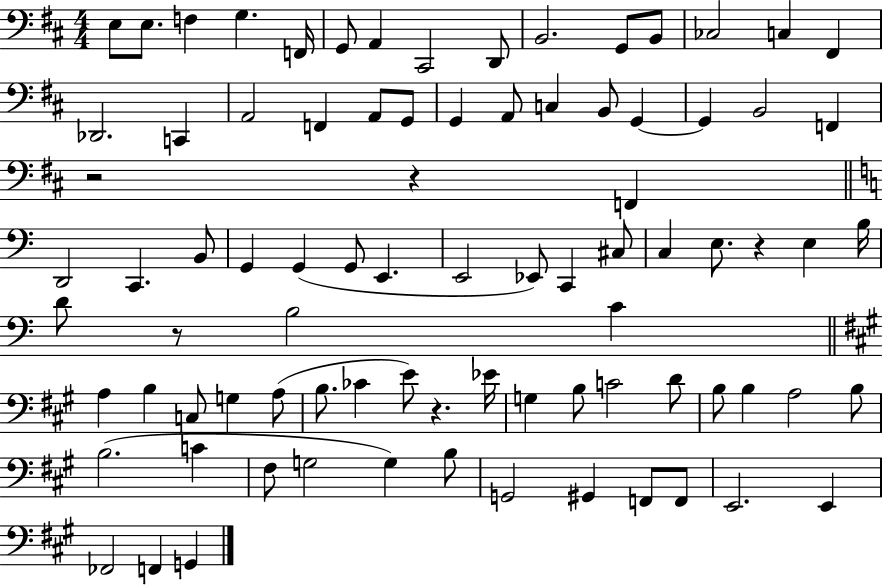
E3/e E3/e. F3/q G3/q. F2/s G2/e A2/q C#2/h D2/e B2/h. G2/e B2/e Cb3/h C3/q F#2/q Db2/h. C2/q A2/h F2/q A2/e G2/e G2/q A2/e C3/q B2/e G2/q G2/q B2/h F2/q R/h R/q F2/q D2/h C2/q. B2/e G2/q G2/q G2/e E2/q. E2/h Eb2/e C2/q C#3/e C3/q E3/e. R/q E3/q B3/s D4/e R/e B3/h C4/q A3/q B3/q C3/e G3/q A3/e B3/e. Cb4/q E4/e R/q. Eb4/s G3/q B3/e C4/h D4/e B3/e B3/q A3/h B3/e B3/h. C4/q F#3/e G3/h G3/q B3/e G2/h G#2/q F2/e F2/e E2/h. E2/q Fb2/h F2/q G2/q